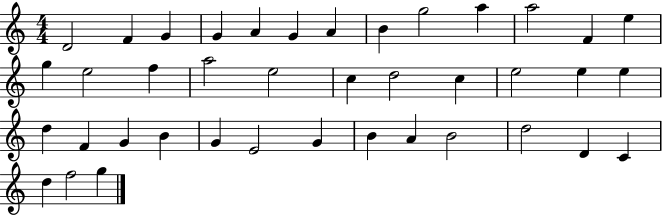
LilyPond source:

{
  \clef treble
  \numericTimeSignature
  \time 4/4
  \key c \major
  d'2 f'4 g'4 | g'4 a'4 g'4 a'4 | b'4 g''2 a''4 | a''2 f'4 e''4 | \break g''4 e''2 f''4 | a''2 e''2 | c''4 d''2 c''4 | e''2 e''4 e''4 | \break d''4 f'4 g'4 b'4 | g'4 e'2 g'4 | b'4 a'4 b'2 | d''2 d'4 c'4 | \break d''4 f''2 g''4 | \bar "|."
}